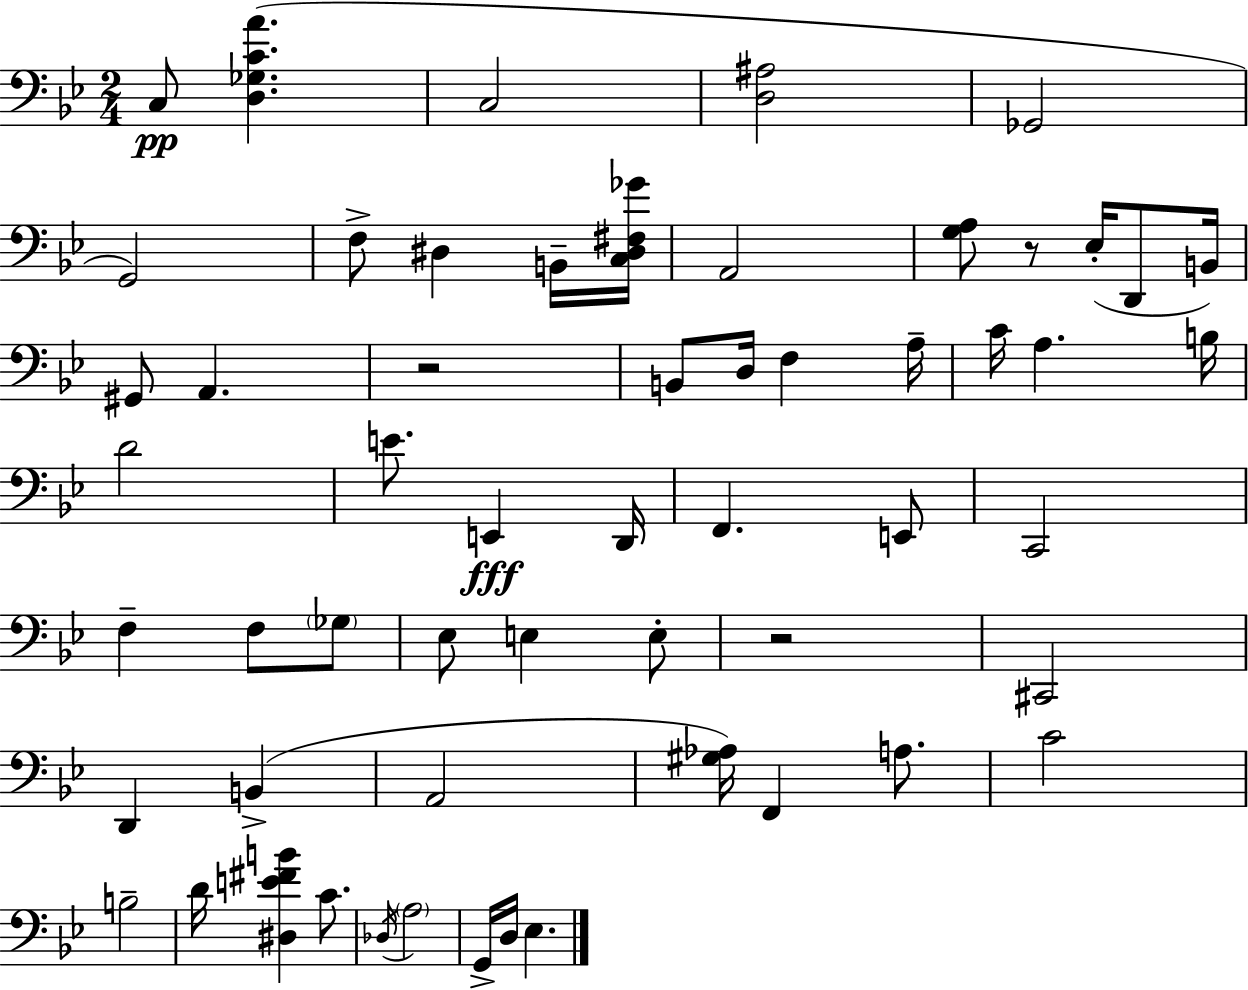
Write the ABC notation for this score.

X:1
T:
M:2/4
L:1/8
K:Bb clef=bass
!pp!C, ([D,_G,CA]3 | C,4 | [D,^A,]4 | _G,,4 |
G,,4) | !accent!F, ^D,2 !tenuto!=B,,/2 [C,^D,^F,_G]/2 | A,,4 | [G,A,] z (.E,/2 D,, =B,,/2) |
^G,, A,,3 | z4 | =B,, D,/2 F,2 !tenuto!A,/2 | C/2 A,3 =B,/2 |
D4 | =E3/2 !fff!=E,,2 D,,/2 | F,,3 =E,, | C,,4 |
!tenuto!F,2 F, _G, | E, =E,2 .=E, | z4 | ^C,,4 |
D,,2 (!accent!=B,,2 | A,,4 | [^G,_A,]/2) F,,2 =A,3/2 | C4 |
!tenuto!=B,4 | D/2 [^D,=E^F=B]2 C3/2 | {/_D,/2} A,4 | !accent!G,,/2 D,/2 E,3 |]